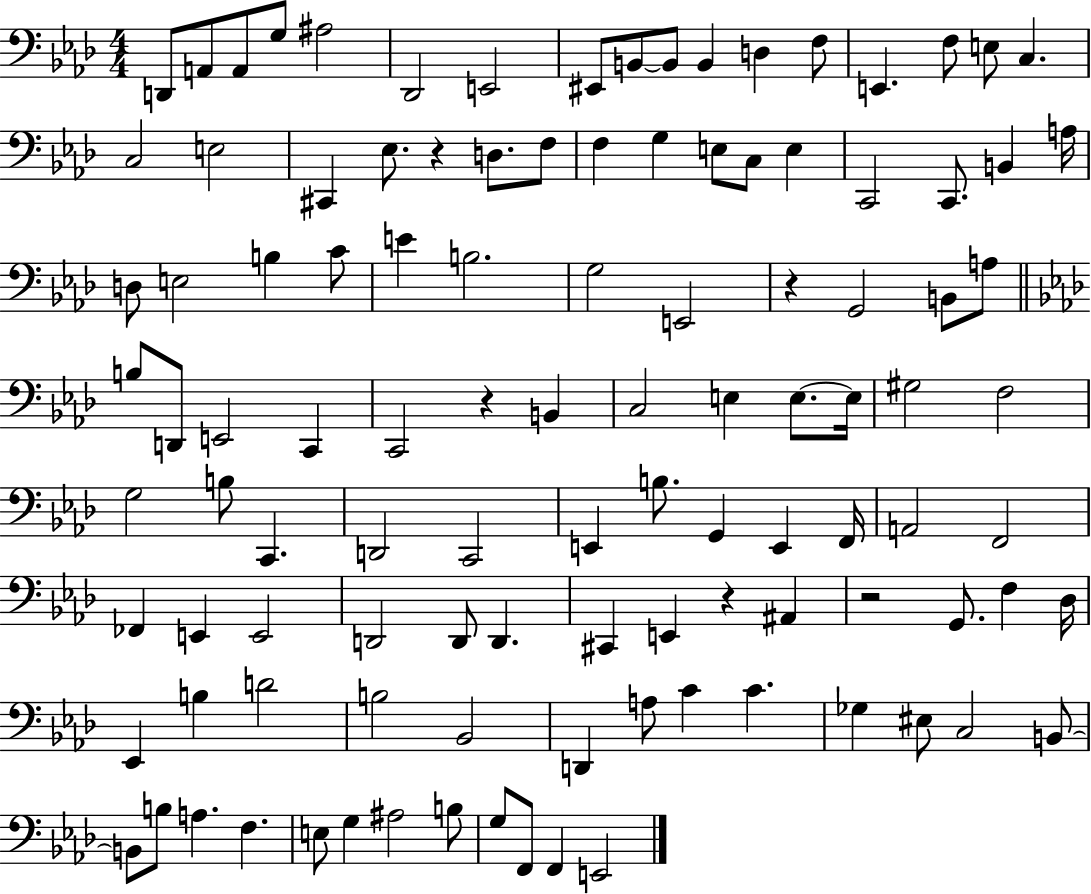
{
  \clef bass
  \numericTimeSignature
  \time 4/4
  \key aes \major
  d,8 a,8 a,8 g8 ais2 | des,2 e,2 | eis,8 b,8~ b,8 b,4 d4 f8 | e,4. f8 e8 c4. | \break c2 e2 | cis,4 ees8. r4 d8. f8 | f4 g4 e8 c8 e4 | c,2 c,8. b,4 a16 | \break d8 e2 b4 c'8 | e'4 b2. | g2 e,2 | r4 g,2 b,8 a8 | \break \bar "||" \break \key aes \major b8 d,8 e,2 c,4 | c,2 r4 b,4 | c2 e4 e8.~ e16 | gis2 f2 | \break g2 b8 c,4. | d,2 c,2 | e,4 b8. g,4 e,4 f,16 | a,2 f,2 | \break fes,4 e,4 e,2 | d,2 d,8 d,4. | cis,4 e,4 r4 ais,4 | r2 g,8. f4 des16 | \break ees,4 b4 d'2 | b2 bes,2 | d,4 a8 c'4 c'4. | ges4 eis8 c2 b,8~ | \break b,8 b8 a4. f4. | e8 g4 ais2 b8 | g8 f,8 f,4 e,2 | \bar "|."
}